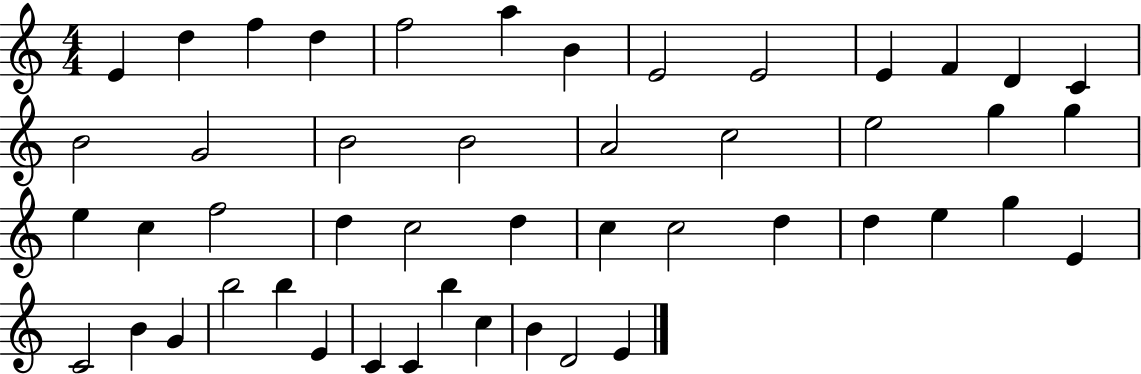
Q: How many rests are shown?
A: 0